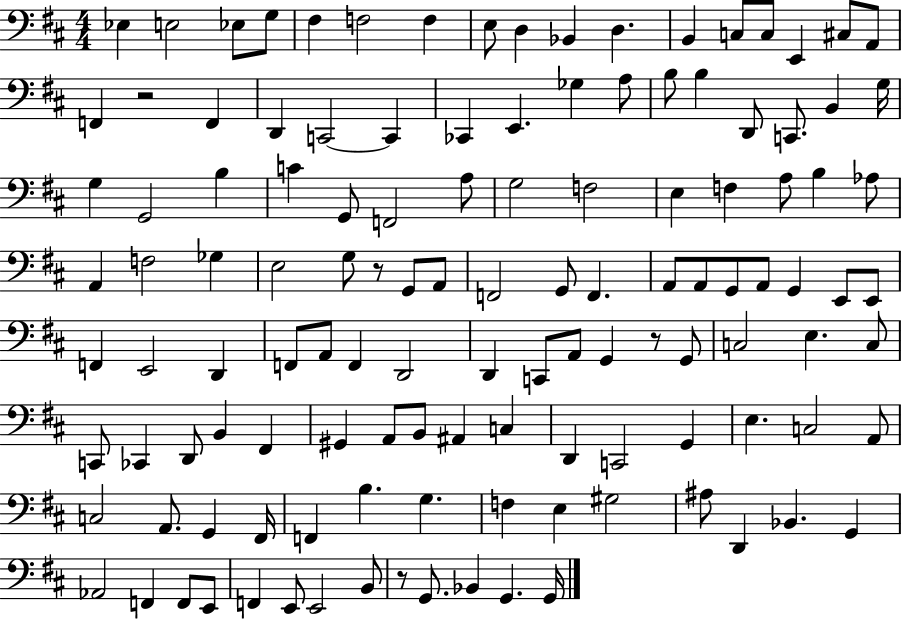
X:1
T:
M:4/4
L:1/8
K:D clef=bass
_E,2 =E,4 _E, G, | F,2 =F,4 =F,2 | E, D,2 _B,,2 D,3 | B,,2 =C, =C, E,,2 ^C, A,, |
=F,,2 z4 =F,,2 | D,,2 =C,,4- =C,,2 | _C,,2 E,,3 _G,2 A, | B, B,2 D,, =C,,3/2 B,,2 G,/2 |
G,2 G,,4 B,2 | =C2 G,, =F,,4 A, | G,4 =F,4 | E,2 =F,2 A, B,2 _A, |
A,,2 =F,4 _G,2 | E,4 G, z G,, A,, | =F,,4 G,, =F,,3 | A,, A,, G,, A,, G,,2 E,, E,, |
=F,,2 E,,4 D,,2 | =F,, A,, =F,,2 D,,4 | D,,2 =C,, A,, G,,2 z G,, | =C,4 E,3 =C, |
=C,, _C,,2 D,, B,,2 F,,2 | ^G,,2 A,, B,, ^A,,2 =C,2 | D,,2 =C,,4 G,,2 | E,3 =C,4 A,, |
=C,4 A,,3/2 G,,2 F,,/2 | =F,,2 B,3 G,3 | =F,2 E,2 ^G,4 | ^A, D,,2 _B,,3 G,,2 |
_A,,4 =F,,2 =F,, E,, | =F,,2 E,, E,,4 B,, | z G,,3/2 _B,,2 G,,3 G,,/2 |]